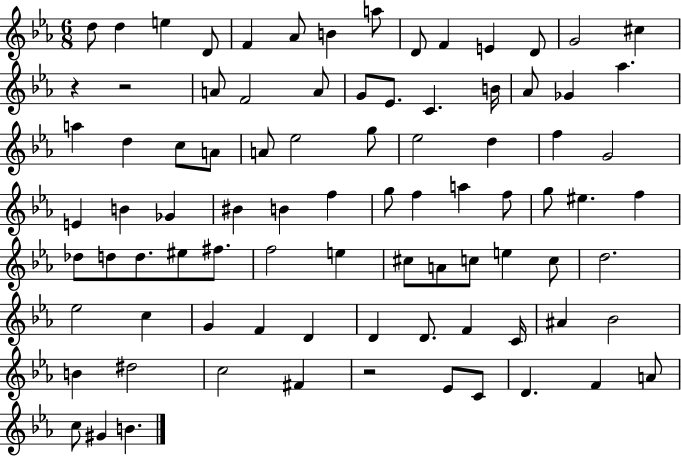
D5/e D5/q E5/q D4/e F4/q Ab4/e B4/q A5/e D4/e F4/q E4/q D4/e G4/h C#5/q R/q R/h A4/e F4/h A4/e G4/e Eb4/e. C4/q. B4/s Ab4/e Gb4/q Ab5/q. A5/q D5/q C5/e A4/e A4/e Eb5/h G5/e Eb5/h D5/q F5/q G4/h E4/q B4/q Gb4/q B#4/q B4/q F5/q G5/e F5/q A5/q F5/e G5/e E#5/q. F5/q Db5/e D5/e D5/e. E#5/e F#5/e. F5/h E5/q C#5/e A4/e C5/e E5/q C5/e D5/h. Eb5/h C5/q G4/q F4/q D4/q D4/q D4/e. F4/q C4/s A#4/q Bb4/h B4/q D#5/h C5/h F#4/q R/h Eb4/e C4/e D4/q. F4/q A4/e C5/e G#4/q B4/q.